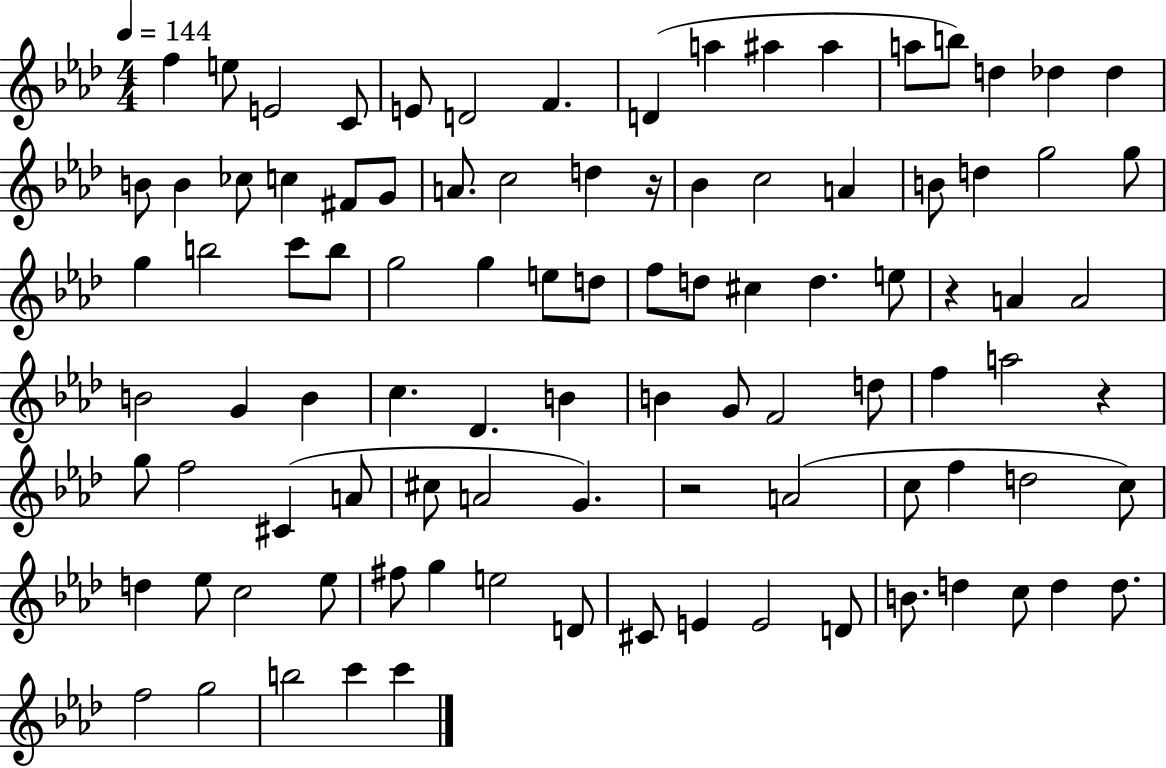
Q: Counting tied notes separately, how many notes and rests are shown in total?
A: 97